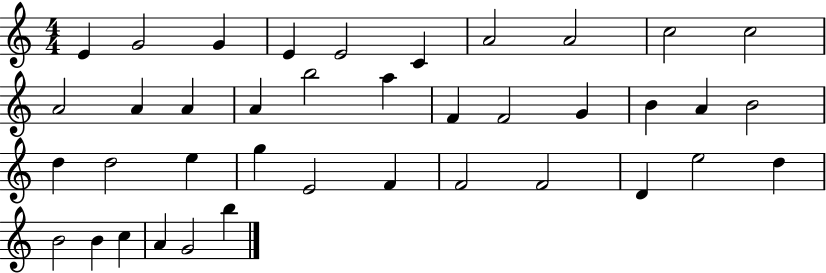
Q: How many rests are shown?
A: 0